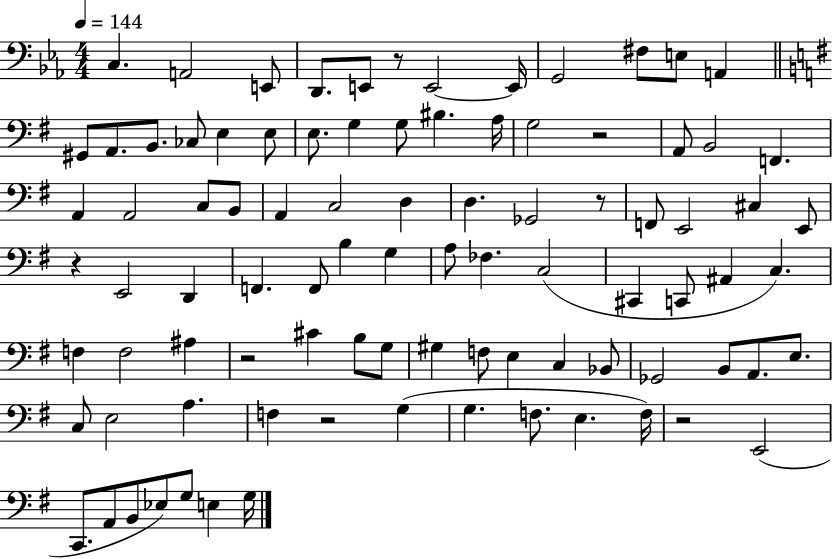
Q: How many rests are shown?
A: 7